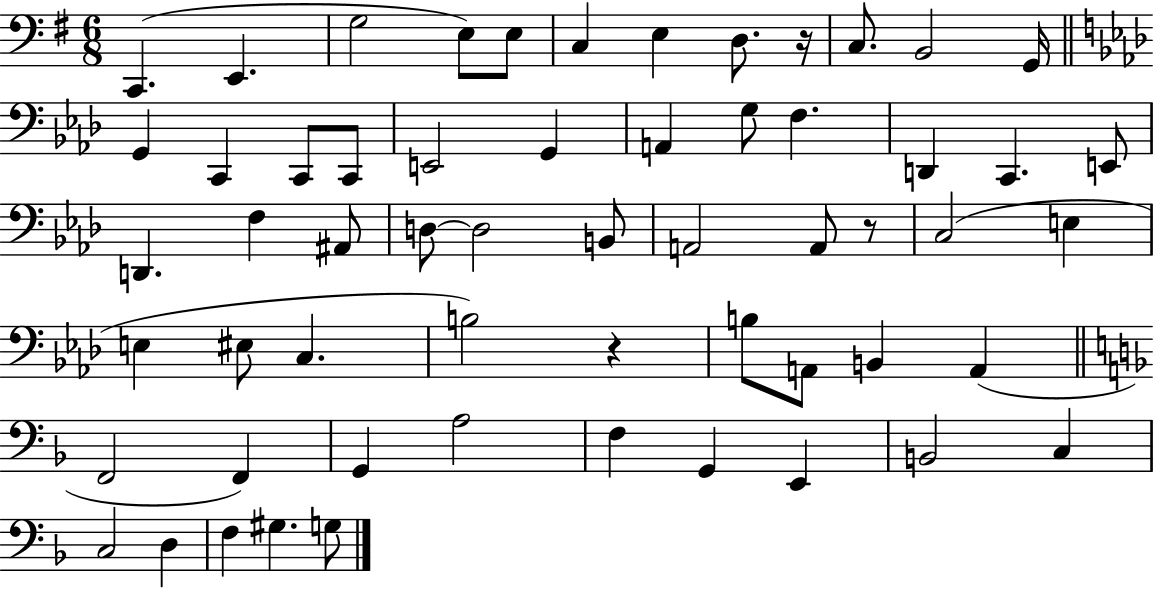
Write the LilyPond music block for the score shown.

{
  \clef bass
  \numericTimeSignature
  \time 6/8
  \key g \major
  c,4.( e,4. | g2 e8) e8 | c4 e4 d8. r16 | c8. b,2 g,16 | \break \bar "||" \break \key aes \major g,4 c,4 c,8 c,8 | e,2 g,4 | a,4 g8 f4. | d,4 c,4. e,8 | \break d,4. f4 ais,8 | d8~ d2 b,8 | a,2 a,8 r8 | c2( e4 | \break e4 eis8 c4. | b2) r4 | b8 a,8 b,4 a,4( | \bar "||" \break \key f \major f,2 f,4) | g,4 a2 | f4 g,4 e,4 | b,2 c4 | \break c2 d4 | f4 gis4. g8 | \bar "|."
}